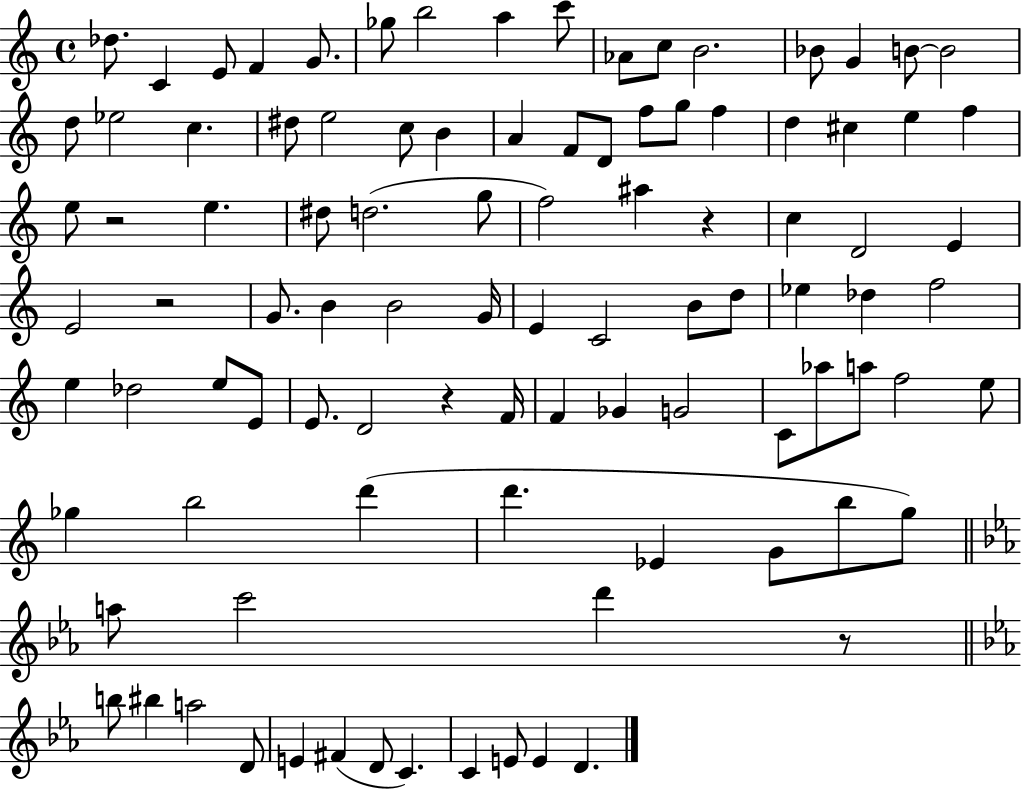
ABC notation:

X:1
T:
M:C
L:1/8
K:C
_d3/2 C2 E F2 G3/2 | _g b4 a2 c' | _A c B6 | _B G2 =B- =B4 |
d _e4 c3 | ^d e4 c B2 | A2 F D f g f2 | d2 ^c2 e2 f2 |
e z4 e3 | ^d (=d6 g | f4) ^a2 z2 | c2 D4 E2 |
E4 z4 | G3/2 B2 B4 G/2 | E2 C4 B d | _e2 _d2 f4 |
e2 _d4 e E | E3/2 D4 z2 F/2 | F2 _G2 =G4 | C _a =a f4 e |
_g2 b4 (d'2 | d'3 _E2 G b g) ||
K:Eb
=a c'4 d'2 z ||
K:Cm
=b ^b2 =a4 D | =E2 (^F2 D C3) | C2 =E =E2 D3 |]